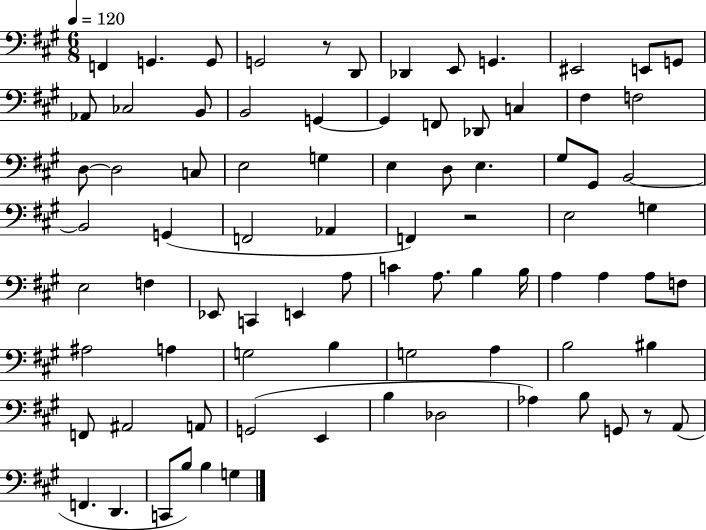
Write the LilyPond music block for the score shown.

{
  \clef bass
  \numericTimeSignature
  \time 6/8
  \key a \major
  \tempo 4 = 120
  f,4 g,4. g,8 | g,2 r8 d,8 | des,4 e,8 g,4. | eis,2 e,8 g,8 | \break aes,8 ces2 b,8 | b,2 g,4~ | g,4 f,8 des,8 c4 | fis4 f2 | \break d8~ d2 c8 | e2 g4 | e4 d8 e4. | gis8 gis,8 b,2~ | \break b,2 g,4( | f,2 aes,4 | f,4) r2 | e2 g4 | \break e2 f4 | ees,8 c,4 e,4 a8 | c'4 a8. b4 b16 | a4 a4 a8 f8 | \break ais2 a4 | g2 b4 | g2 a4 | b2 bis4 | \break f,8 ais,2 a,8 | g,2( e,4 | b4 des2 | aes4) b8 g,8 r8 a,8( | \break f,4. d,4. | c,8 b8) b4 g4 | \bar "|."
}